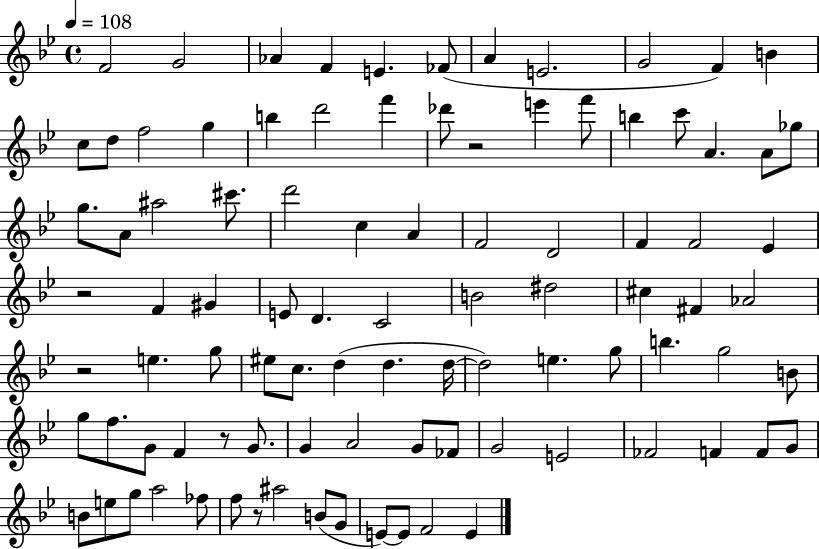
X:1
T:
M:C
L:1/8
Q:1/4=108
K:Bb
F4 G4 | _A2 F2 =E3 (_F | A2 =E6 | G4 F2) =B2 |
c d f4 g2 | =b2 d'4 f'2 | _d' z4 =e'2 f' | =b2 c' A3 A _g |
g3/2 A ^a4 ^c'3/2 | d'4 c2 A2 | F4 D4 | F2 F4 E2 |
z4 F2 ^G2 | =E D3 C4 | =B4 ^d4 | ^c2 ^F2 _A4 |
z4 =e3 g | ^e c3/2 (d2 d3 d/2- | d4) =e3 g | =b3 g4 =B |
g f3/2 G F2 z G3/2 | G2 A4 G _F | G4 =E4 | _F4 =F2 =F G |
=B =e g a4 _f | f z ^a4 (=B G | =E-) =E F4 =E2 |]